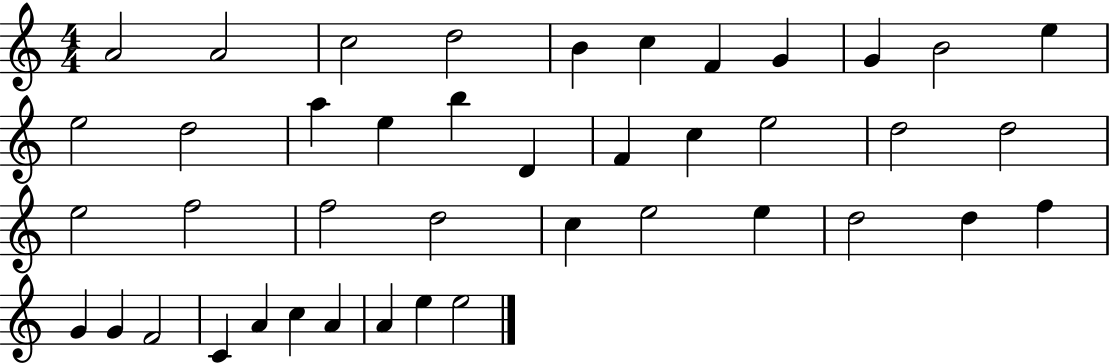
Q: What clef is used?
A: treble